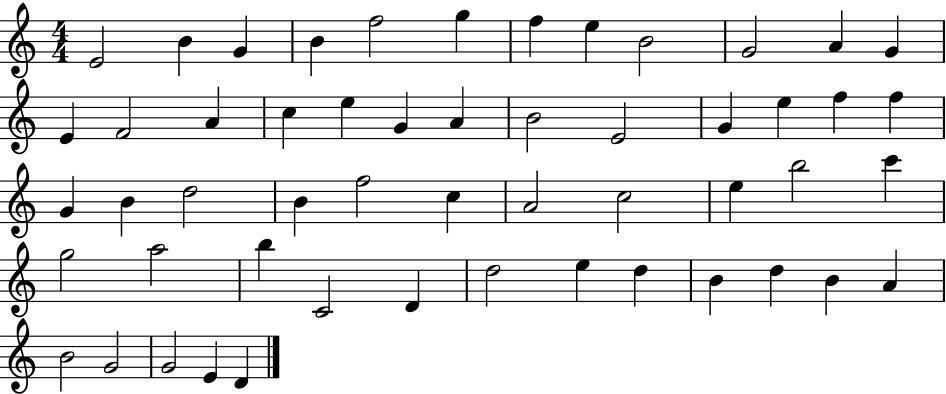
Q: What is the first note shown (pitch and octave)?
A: E4